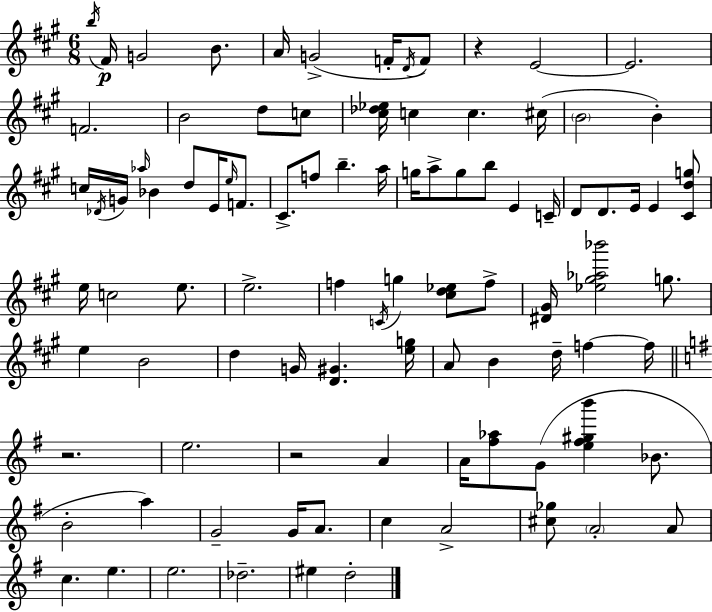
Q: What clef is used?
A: treble